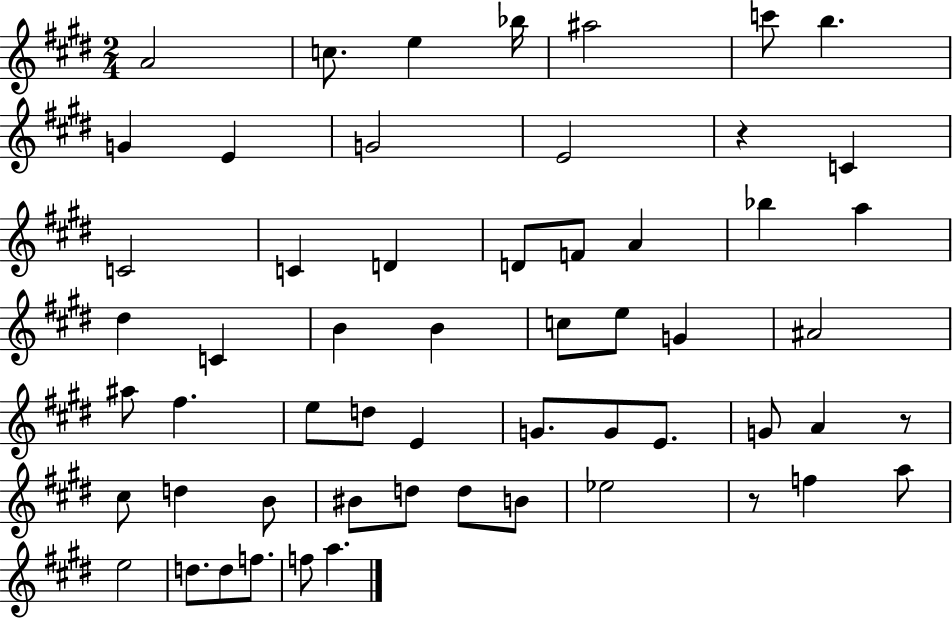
X:1
T:
M:2/4
L:1/8
K:E
A4 | =c3/2 e2 _b/2 | ^a4 | =c' b3 |
=G2 E2 | =G4 | E4 | z2 =C2 |
=C4 | =C2 =D2 | =D =F A2 | _b2 a2 |
d2 =C2 | B2 B2 | =c e =G2 | ^A4 |
^a f3 | e =d E2 | =G3/2 =G E3/2 | =G A2 z |
c =d2 B | ^B =d =d =B | _e4 | z =f2 a |
e4 | =d3/2 =d =f3/2 | =f a3 |]